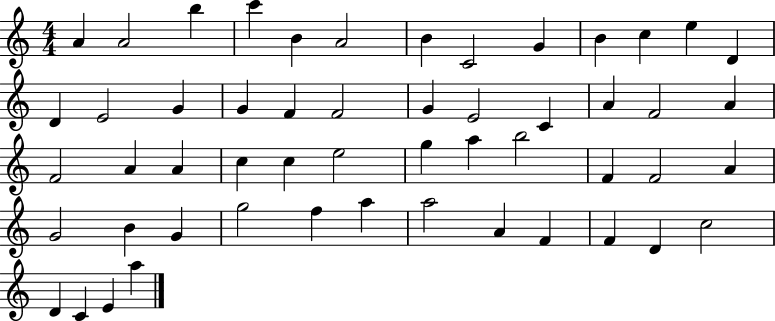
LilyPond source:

{
  \clef treble
  \numericTimeSignature
  \time 4/4
  \key c \major
  a'4 a'2 b''4 | c'''4 b'4 a'2 | b'4 c'2 g'4 | b'4 c''4 e''4 d'4 | \break d'4 e'2 g'4 | g'4 f'4 f'2 | g'4 e'2 c'4 | a'4 f'2 a'4 | \break f'2 a'4 a'4 | c''4 c''4 e''2 | g''4 a''4 b''2 | f'4 f'2 a'4 | \break g'2 b'4 g'4 | g''2 f''4 a''4 | a''2 a'4 f'4 | f'4 d'4 c''2 | \break d'4 c'4 e'4 a''4 | \bar "|."
}